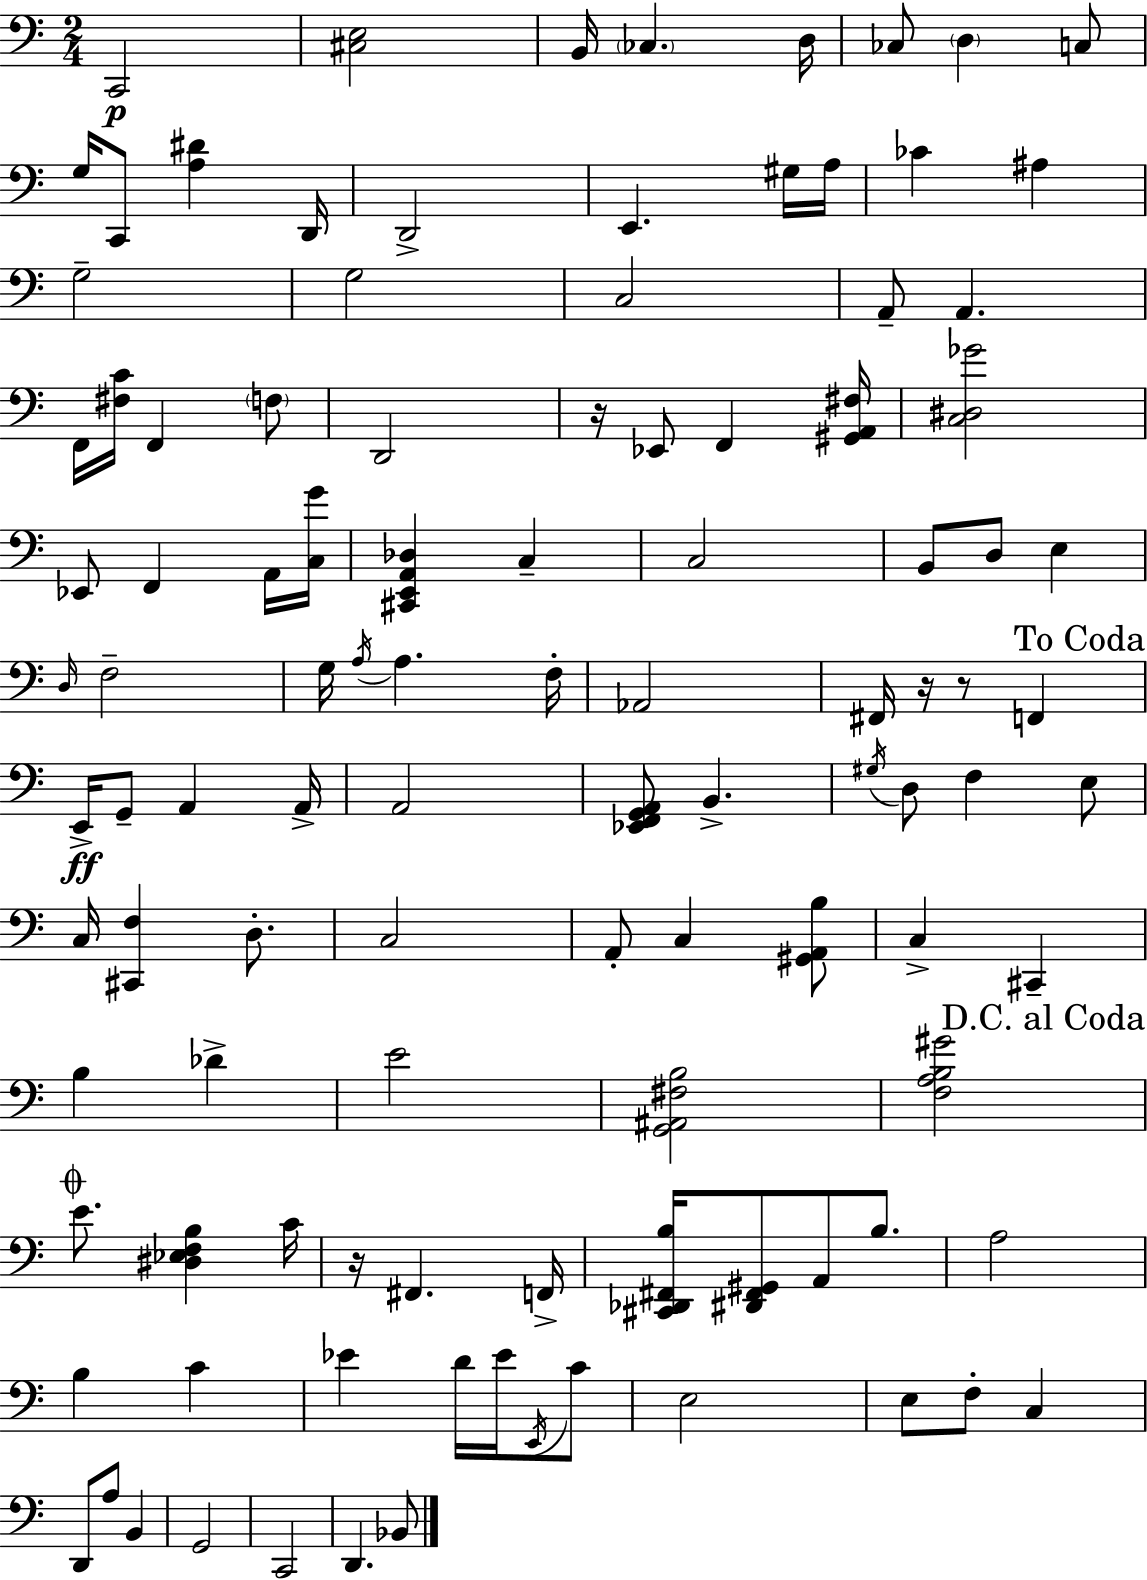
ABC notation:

X:1
T:
M:2/4
L:1/8
K:C clef=bass
!p!C,,4 | [^C,E,]4 | B,,/2 _C,3 D,/2 | _C, D,2 =C, |
G,/2 C,, [A,^D]2 =D,,/2 | !accent!D,,4 | E,,3 ^G,/2 A,/2 | _C2 ^A,2 |
!tenuto!G,4 | G,4 | C,4 | !tenuto!A,, A,,3 |
F,,/2 [^F,C]/2 =F,,2 =F, | D,,4 | z/2 _E,, F,,2 [^G,,A,,^F,]/2 | [C,^D,_G]4 |
_E,, F,,2 A,,/2 [C,G]/2 | [^C,,E,,A,,_D,]2 !tenuto!=C,2 | C,4 | B,, D, E,2 |
{D,/2} !tenuto!F,4 | G,/2 {/A,/2} A,3 .F,/2 | _A,,4 | ^F,,/2 z/2 z =F,,2 "^To Coda"|
!ff!!accent!E,,/2 !tenuto!G,, A,,2 !accent!A,,/2 | A,,4 | [_E,,F,,G,,A,,] !accent!B,,3 | {/^G,/2} D, F,2 E, |
C,/2 [^C,,F,]2 .D,3/2 | C,4 | .A,, C,2 [^G,,A,,B,] | !accent!C,2 !tenuto!^C,,2 |
B,2 !accent!_D2 | E4 | [G,,^A,,^F,B,]4 | [F,A,B,^G]4 "^D.C. al Coda"|
!coda!E3/2 [^D,_E,F,B,]2 C/2 | z/2 ^F,,3 !accent!=F,,/2 | [^C,,_D,,^F,,B,]/2 [^D,,^F,,^G,,] A,, B,3/2 | A,4 |
B,2 C2 | _E2 D/2 _E/2 {/=E,,/2} C | E,4 | E, .F, C,2 |
D,, A, B,,2 | G,,4 | C,,4 | D,,3 _B,, |]